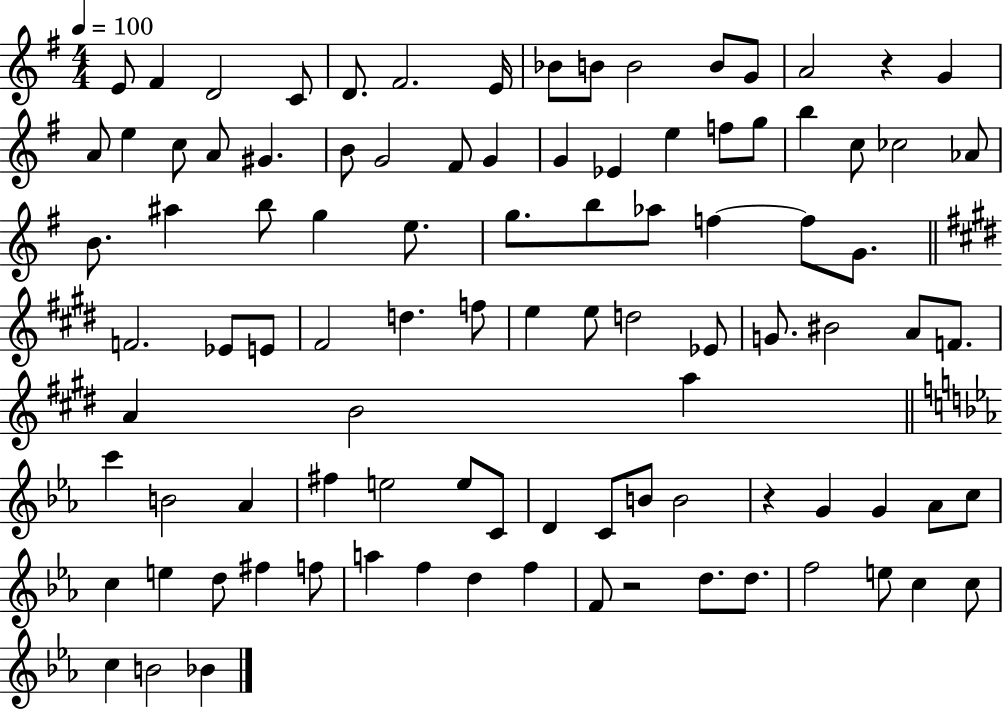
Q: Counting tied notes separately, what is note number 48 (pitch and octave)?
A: D5